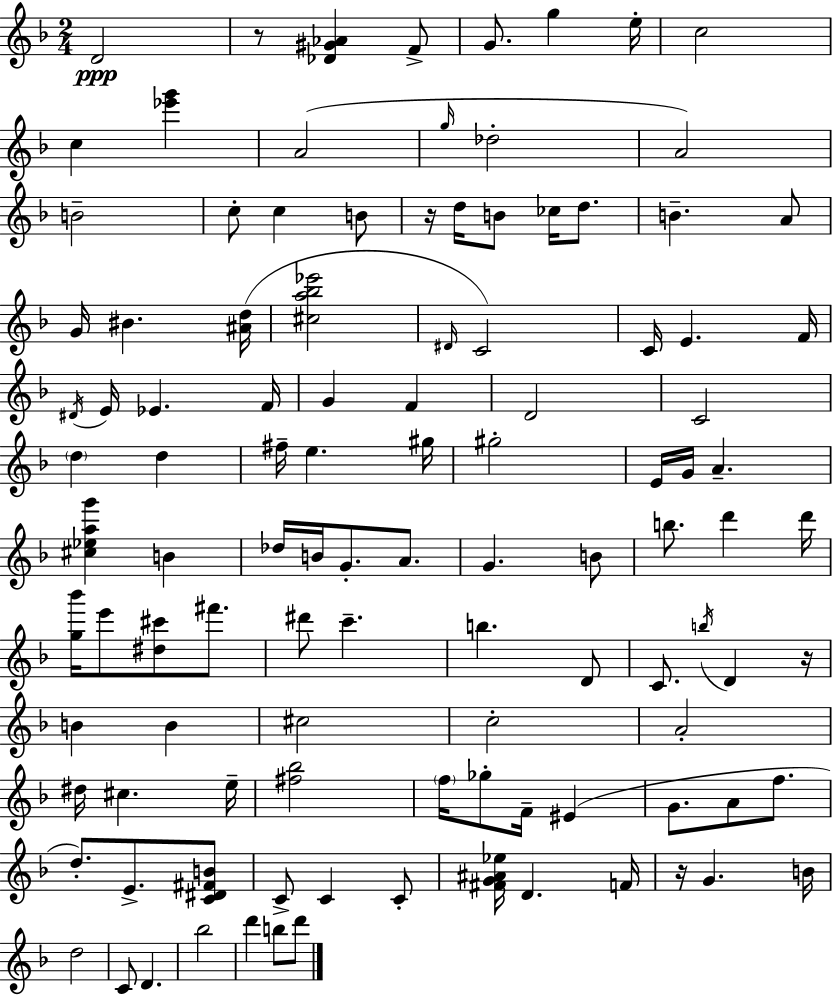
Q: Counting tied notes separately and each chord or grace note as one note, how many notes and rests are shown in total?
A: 109